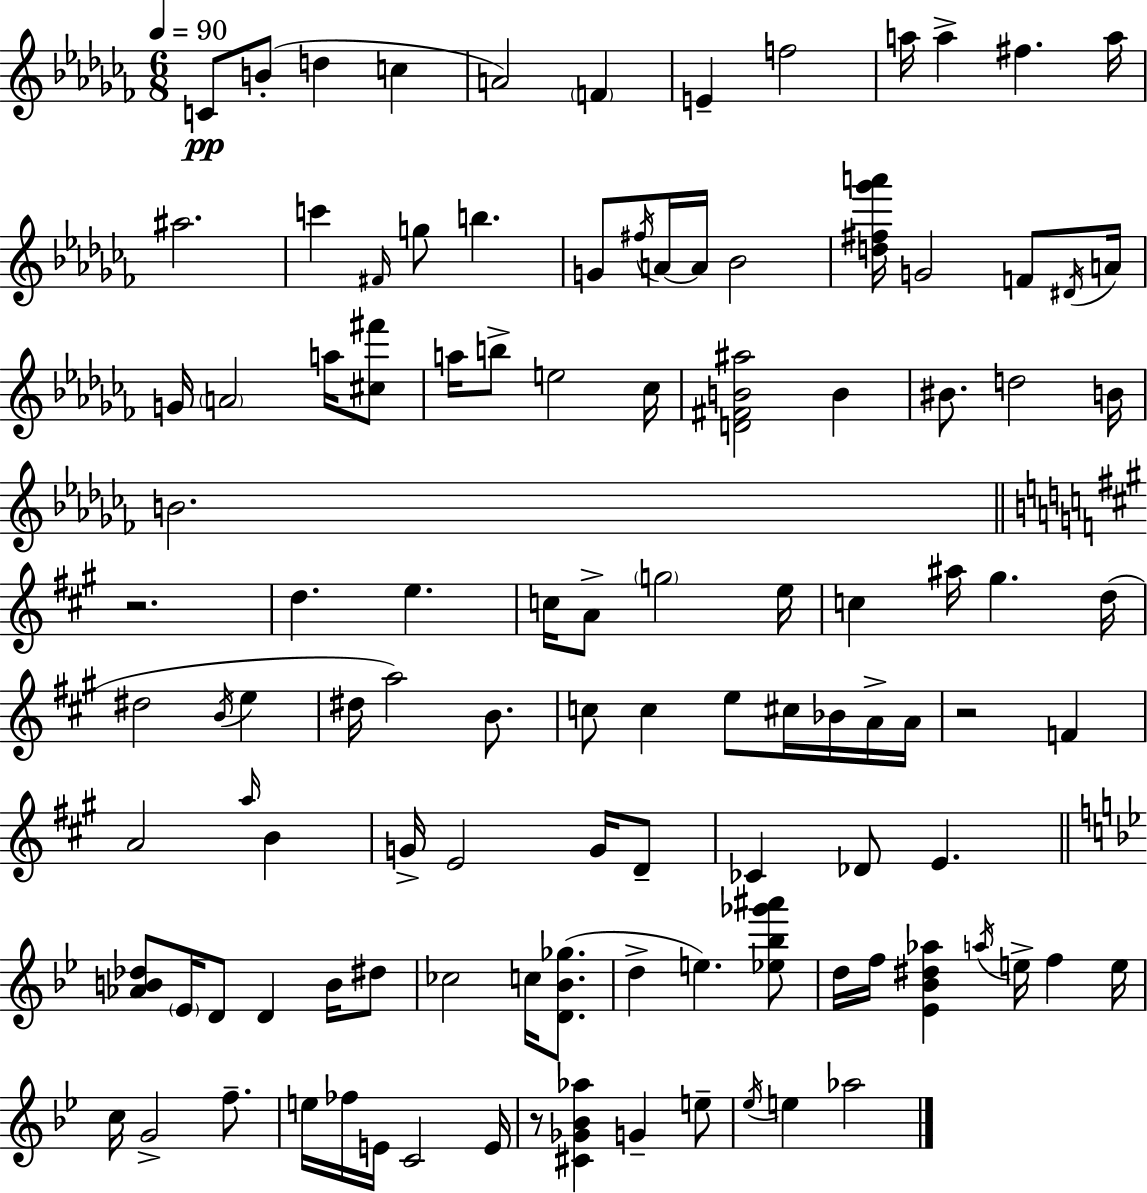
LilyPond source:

{
  \clef treble
  \numericTimeSignature
  \time 6/8
  \key aes \minor
  \tempo 4 = 90
  c'8\pp b'8-.( d''4 c''4 | a'2) \parenthesize f'4 | e'4-- f''2 | a''16 a''4-> fis''4. a''16 | \break ais''2. | c'''4 \grace { fis'16 } g''8 b''4. | g'8 \acciaccatura { fis''16 } a'16~ a'16 bes'2 | <d'' fis'' ges''' a'''>16 g'2 f'8 \acciaccatura { dis'16 } a'16 | \break g'16 \parenthesize a'2 a''16 <cis'' fis'''>8 | a''16 b''8-> e''2 ces''16 | <d' fis' b' ais''>2 b'4 | bis'8. d''2 b'16 | \break b'2. | \bar "||" \break \key a \major r2. | d''4. e''4. | c''16 a'8-> \parenthesize g''2 e''16 | c''4 ais''16 gis''4. d''16( | \break dis''2 \acciaccatura { b'16 } e''4 | dis''16 a''2) b'8. | c''8 c''4 e''8 cis''16 bes'16 a'16-> a'16 | r2 f'4 | \break a'2 \grace { a''16 } b'4 | g'16-> e'2 g'16 d'8-- | ces'4 des'8 e'4. | \bar "||" \break \key bes \major <aes' b' des''>8 \parenthesize ees'16 d'8 d'4 b'16 dis''8 | ces''2 c''16 <d' bes' ges''>8.( | d''4-> e''4.) <ees'' bes'' ges''' ais'''>8 | d''16 f''16 <ees' bes' dis'' aes''>4 \acciaccatura { a''16 } e''16-> f''4 e''16 | \break c''16 g'2-> f''8.-- | e''16 fes''16 e'16 c'2 e'16 | r8 <cis' ges' bes' aes''>4 g'4-- e''8-- | \acciaccatura { ees''16 } e''4 aes''2 | \break \bar "|."
}